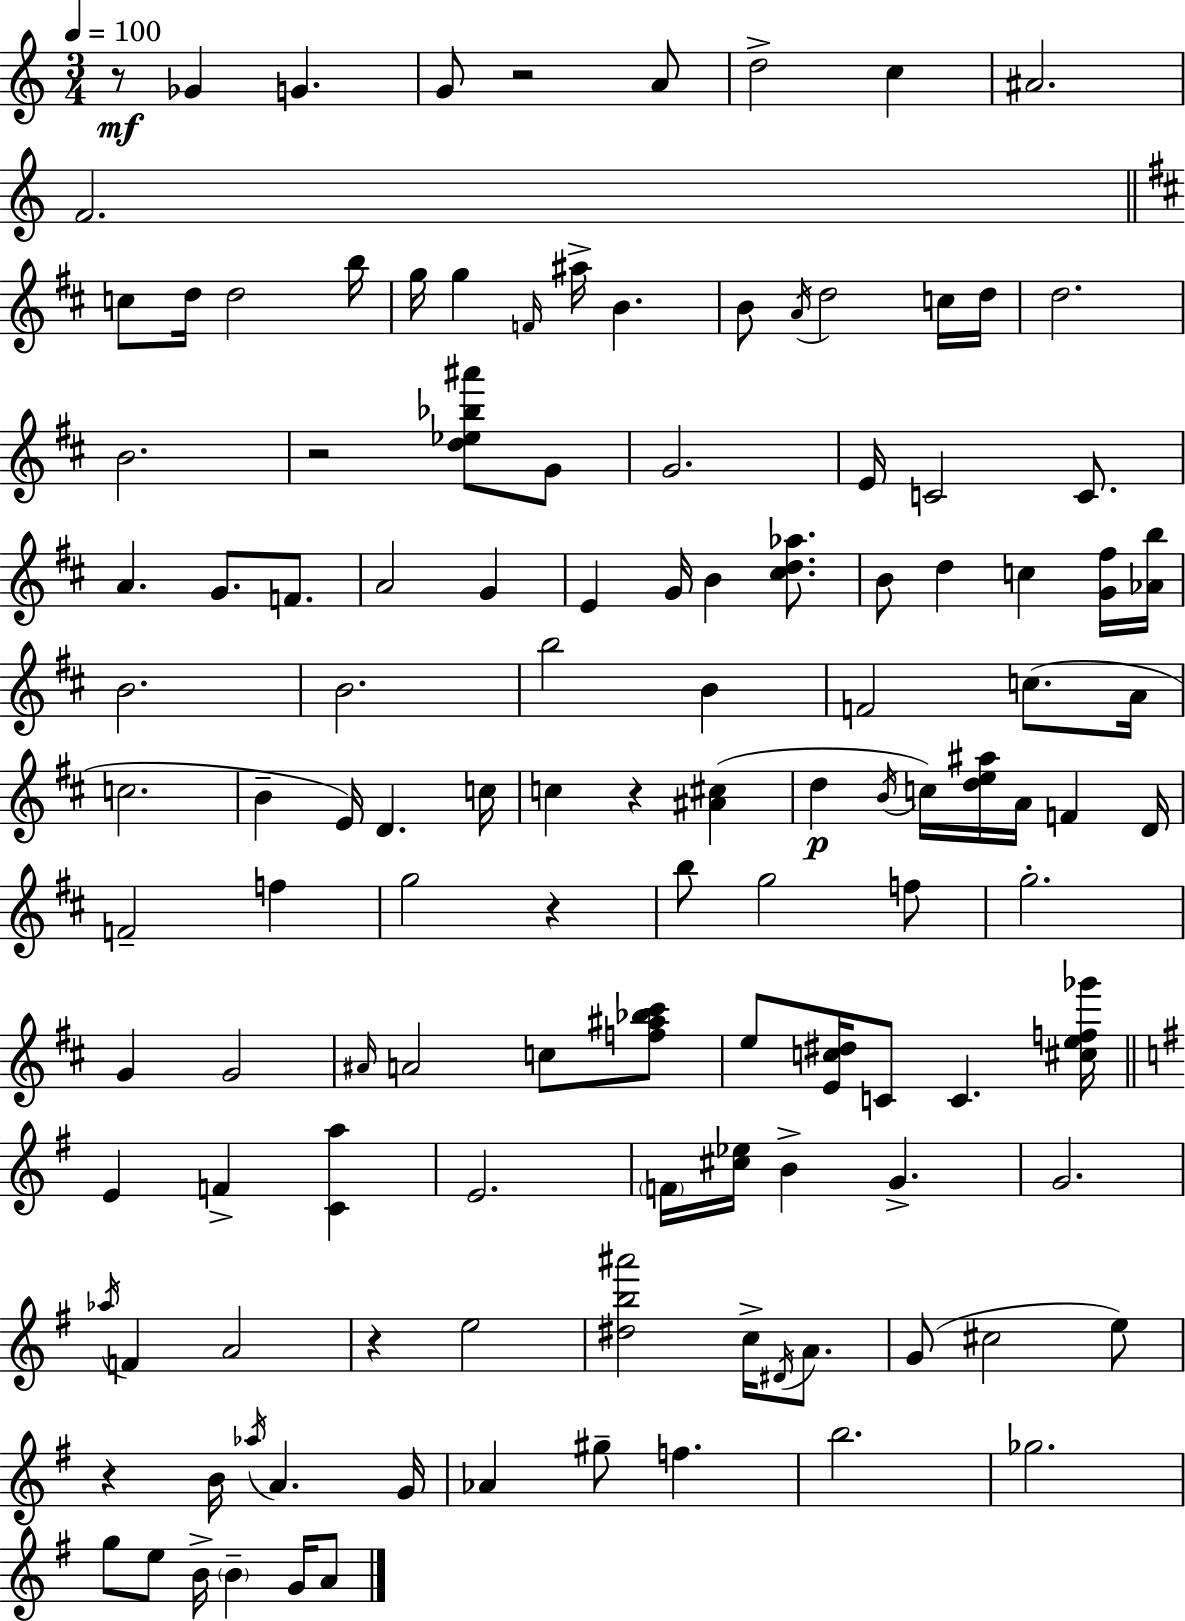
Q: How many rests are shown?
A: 7